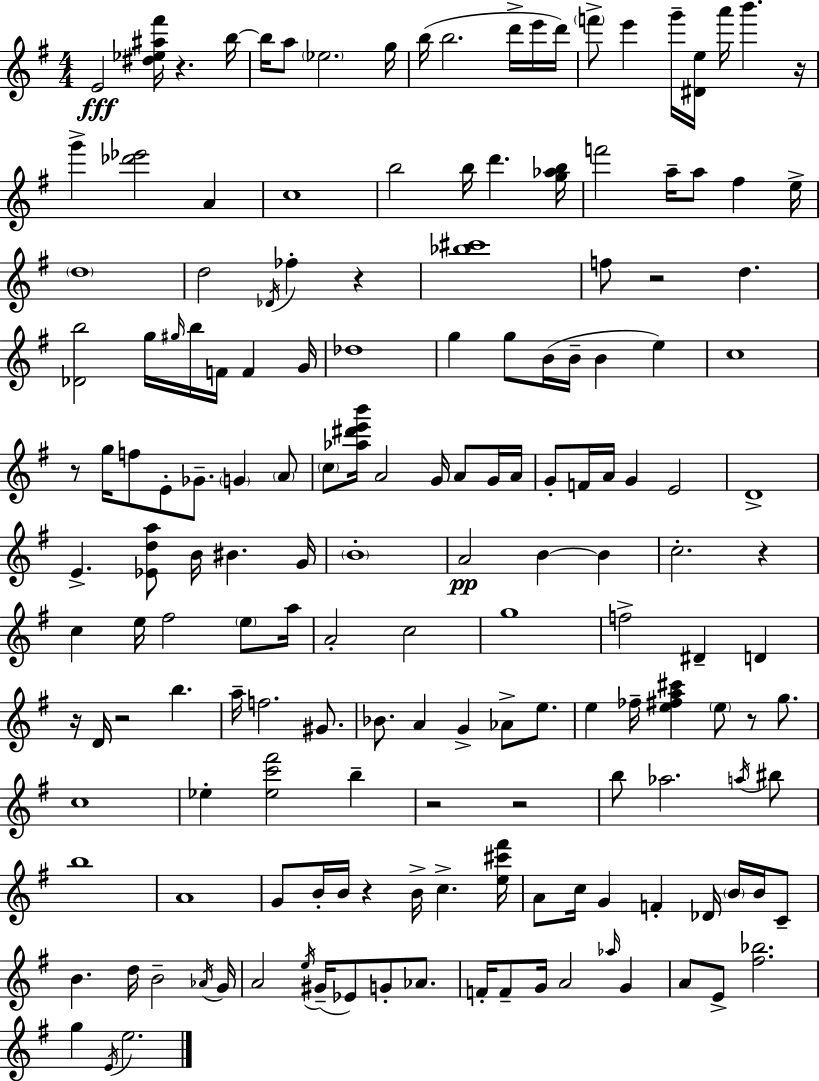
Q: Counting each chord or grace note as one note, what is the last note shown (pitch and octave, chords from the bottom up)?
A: E5